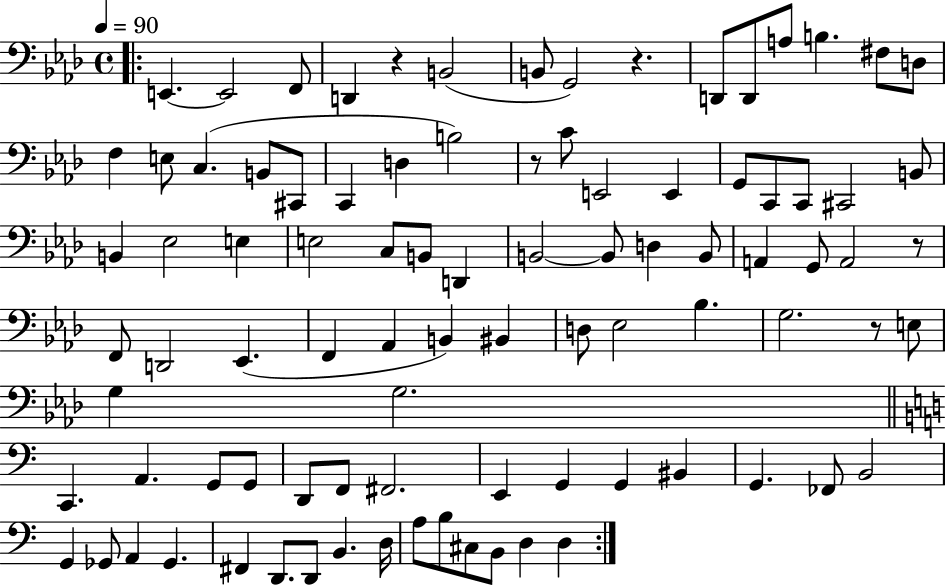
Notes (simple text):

E2/q. E2/h F2/e D2/q R/q B2/h B2/e G2/h R/q. D2/e D2/e A3/e B3/q. F#3/e D3/e F3/q E3/e C3/q. B2/e C#2/e C2/q D3/q B3/h R/e C4/e E2/h E2/q G2/e C2/e C2/e C#2/h B2/e B2/q Eb3/h E3/q E3/h C3/e B2/e D2/q B2/h B2/e D3/q B2/e A2/q G2/e A2/h R/e F2/e D2/h Eb2/q. F2/q Ab2/q B2/q B#2/q D3/e Eb3/h Bb3/q. G3/h. R/e E3/e G3/q G3/h. C2/q. A2/q. G2/e G2/e D2/e F2/e F#2/h. E2/q G2/q G2/q B#2/q G2/q. Fb2/e B2/h G2/q Gb2/e A2/q Gb2/q. F#2/q D2/e. D2/e B2/q. D3/s A3/e B3/e C#3/e B2/e D3/q D3/q